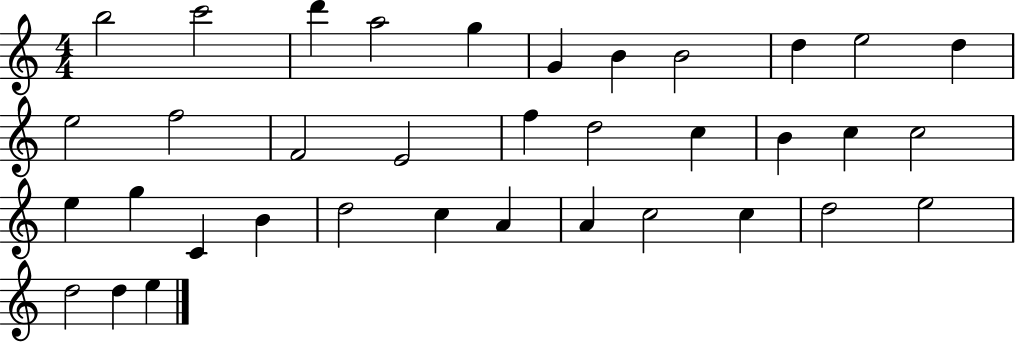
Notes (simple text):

B5/h C6/h D6/q A5/h G5/q G4/q B4/q B4/h D5/q E5/h D5/q E5/h F5/h F4/h E4/h F5/q D5/h C5/q B4/q C5/q C5/h E5/q G5/q C4/q B4/q D5/h C5/q A4/q A4/q C5/h C5/q D5/h E5/h D5/h D5/q E5/q